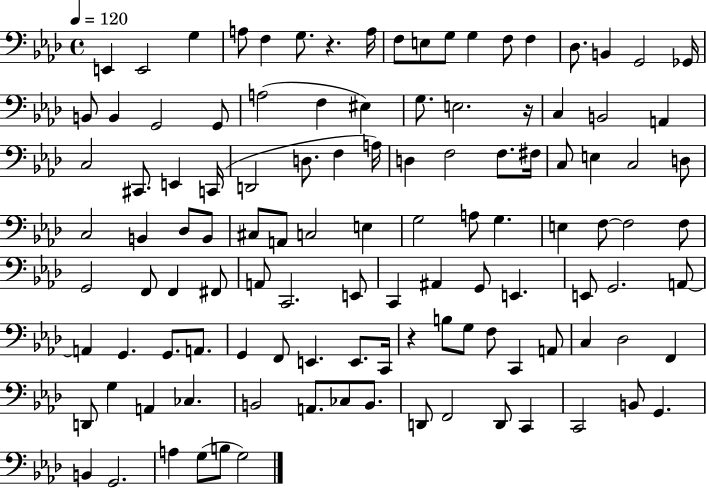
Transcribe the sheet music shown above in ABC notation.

X:1
T:
M:C
L:1/8
Q:1/4=120
K:Ab clef=bass
=E,,2 =E,,4 G,2 | =A, F,2 G,3/2 z3 =A,/2 | F, =E, G, G,2 F, F,2 | D,3/2 =B,,2 G,,4 _G,,/2 |
=B,, =B,,2 G,,4 G,, | (=A,4 F,2 ^E,2) | G,3/2 =E,6 z/2 | C,2 =B,,4 =A,,2 |
C,4 ^C,,3/2 =E,,2 (=C,,/2 | =D,,4 =D,3/2 F,2 =A,/2) | =D,2 F,4 F,3/2 ^F,/2 | C, =E,2 C,4 =D, |
C,4 =B,,2 D, =B,, | ^C, =A,, =C,4 =E,2 | G,4 =A, G,3 | =E,2 F,- F,4 F, |
G,,4 F,, F,,2 ^F,, | =A,, C,,6 =E,, | C,,2 ^A,,2 G,, =E,,3 | =E,, G,,6 =A,,- |
=A,,2 G,,3 G,,3/2 =A,,3/2 | G,,2 F,, =E,,3 =E,,3/2 C,,/2 | z2 =B, G, F, C,,2 =A,, | C,2 D,4 F,,2 |
=D,, G,2 =A,,2 _C,3 | =B,,4 =A,,3/2 _C, =B,,3/2 | =D,, F,,4 =D,, C,,2 | C,,4 =B,, G,,3 |
=B,,2 G,,6 | =A,2 (G, =B, G,4) |]